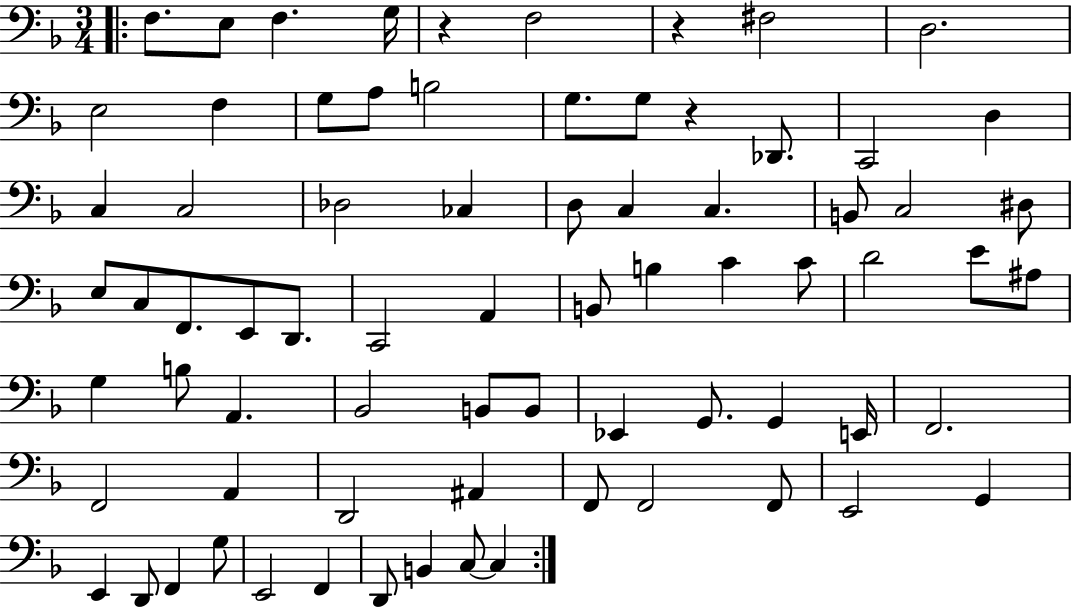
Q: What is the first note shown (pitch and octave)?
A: F3